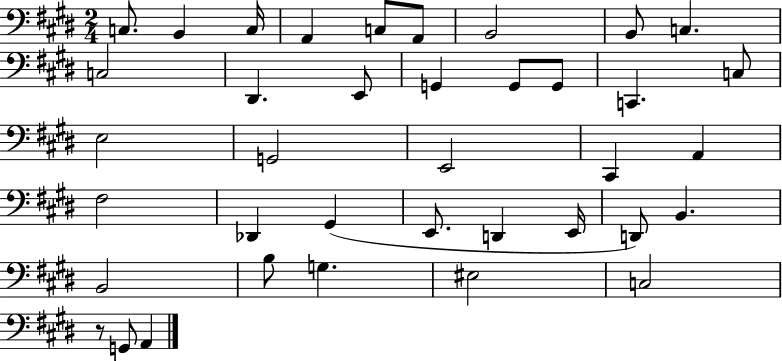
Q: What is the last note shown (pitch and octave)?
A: A2